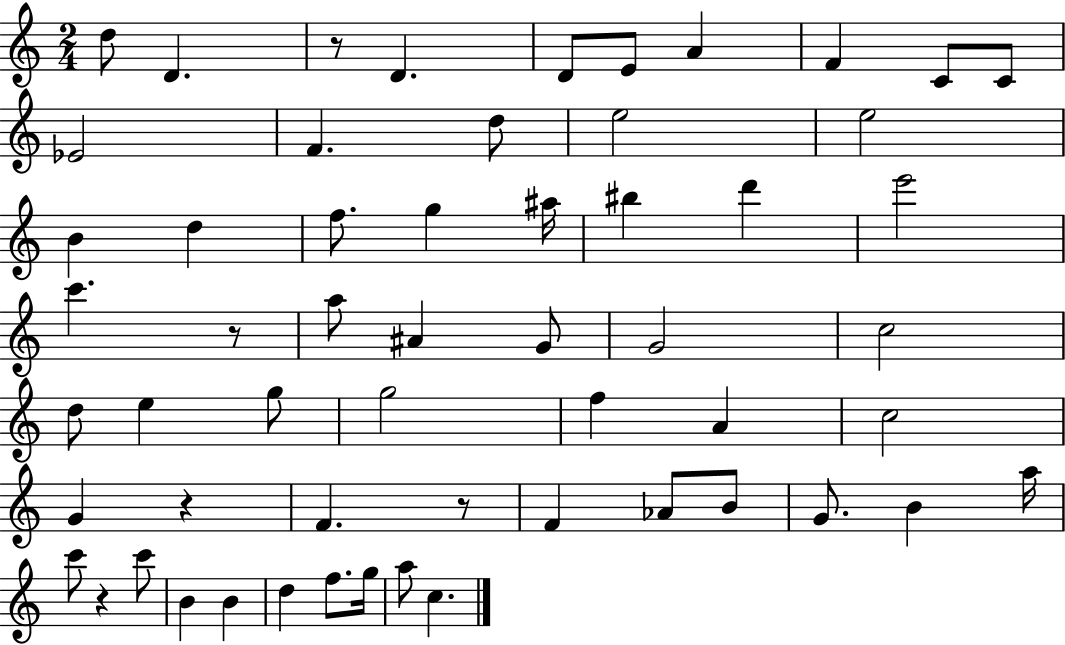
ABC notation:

X:1
T:
M:2/4
L:1/8
K:C
d D3 | z D3 | D E A2 | F2 C C |
_E4 | F3 d | e4 | e4 |
B2 d2 | f3/2 g2 ^a/2 | ^b2 d'2 | e'4 |
c'3 z | a ^A2 G | G4 | c4 |
d e2 g | g4 | f2 A2 | c4 |
G2 z2 | F3 z | F2 _A B | G3/2 B2 a/2 |
c' z2 c' | B2 B2 | d2 f3/2 g/2 | a c3 |]